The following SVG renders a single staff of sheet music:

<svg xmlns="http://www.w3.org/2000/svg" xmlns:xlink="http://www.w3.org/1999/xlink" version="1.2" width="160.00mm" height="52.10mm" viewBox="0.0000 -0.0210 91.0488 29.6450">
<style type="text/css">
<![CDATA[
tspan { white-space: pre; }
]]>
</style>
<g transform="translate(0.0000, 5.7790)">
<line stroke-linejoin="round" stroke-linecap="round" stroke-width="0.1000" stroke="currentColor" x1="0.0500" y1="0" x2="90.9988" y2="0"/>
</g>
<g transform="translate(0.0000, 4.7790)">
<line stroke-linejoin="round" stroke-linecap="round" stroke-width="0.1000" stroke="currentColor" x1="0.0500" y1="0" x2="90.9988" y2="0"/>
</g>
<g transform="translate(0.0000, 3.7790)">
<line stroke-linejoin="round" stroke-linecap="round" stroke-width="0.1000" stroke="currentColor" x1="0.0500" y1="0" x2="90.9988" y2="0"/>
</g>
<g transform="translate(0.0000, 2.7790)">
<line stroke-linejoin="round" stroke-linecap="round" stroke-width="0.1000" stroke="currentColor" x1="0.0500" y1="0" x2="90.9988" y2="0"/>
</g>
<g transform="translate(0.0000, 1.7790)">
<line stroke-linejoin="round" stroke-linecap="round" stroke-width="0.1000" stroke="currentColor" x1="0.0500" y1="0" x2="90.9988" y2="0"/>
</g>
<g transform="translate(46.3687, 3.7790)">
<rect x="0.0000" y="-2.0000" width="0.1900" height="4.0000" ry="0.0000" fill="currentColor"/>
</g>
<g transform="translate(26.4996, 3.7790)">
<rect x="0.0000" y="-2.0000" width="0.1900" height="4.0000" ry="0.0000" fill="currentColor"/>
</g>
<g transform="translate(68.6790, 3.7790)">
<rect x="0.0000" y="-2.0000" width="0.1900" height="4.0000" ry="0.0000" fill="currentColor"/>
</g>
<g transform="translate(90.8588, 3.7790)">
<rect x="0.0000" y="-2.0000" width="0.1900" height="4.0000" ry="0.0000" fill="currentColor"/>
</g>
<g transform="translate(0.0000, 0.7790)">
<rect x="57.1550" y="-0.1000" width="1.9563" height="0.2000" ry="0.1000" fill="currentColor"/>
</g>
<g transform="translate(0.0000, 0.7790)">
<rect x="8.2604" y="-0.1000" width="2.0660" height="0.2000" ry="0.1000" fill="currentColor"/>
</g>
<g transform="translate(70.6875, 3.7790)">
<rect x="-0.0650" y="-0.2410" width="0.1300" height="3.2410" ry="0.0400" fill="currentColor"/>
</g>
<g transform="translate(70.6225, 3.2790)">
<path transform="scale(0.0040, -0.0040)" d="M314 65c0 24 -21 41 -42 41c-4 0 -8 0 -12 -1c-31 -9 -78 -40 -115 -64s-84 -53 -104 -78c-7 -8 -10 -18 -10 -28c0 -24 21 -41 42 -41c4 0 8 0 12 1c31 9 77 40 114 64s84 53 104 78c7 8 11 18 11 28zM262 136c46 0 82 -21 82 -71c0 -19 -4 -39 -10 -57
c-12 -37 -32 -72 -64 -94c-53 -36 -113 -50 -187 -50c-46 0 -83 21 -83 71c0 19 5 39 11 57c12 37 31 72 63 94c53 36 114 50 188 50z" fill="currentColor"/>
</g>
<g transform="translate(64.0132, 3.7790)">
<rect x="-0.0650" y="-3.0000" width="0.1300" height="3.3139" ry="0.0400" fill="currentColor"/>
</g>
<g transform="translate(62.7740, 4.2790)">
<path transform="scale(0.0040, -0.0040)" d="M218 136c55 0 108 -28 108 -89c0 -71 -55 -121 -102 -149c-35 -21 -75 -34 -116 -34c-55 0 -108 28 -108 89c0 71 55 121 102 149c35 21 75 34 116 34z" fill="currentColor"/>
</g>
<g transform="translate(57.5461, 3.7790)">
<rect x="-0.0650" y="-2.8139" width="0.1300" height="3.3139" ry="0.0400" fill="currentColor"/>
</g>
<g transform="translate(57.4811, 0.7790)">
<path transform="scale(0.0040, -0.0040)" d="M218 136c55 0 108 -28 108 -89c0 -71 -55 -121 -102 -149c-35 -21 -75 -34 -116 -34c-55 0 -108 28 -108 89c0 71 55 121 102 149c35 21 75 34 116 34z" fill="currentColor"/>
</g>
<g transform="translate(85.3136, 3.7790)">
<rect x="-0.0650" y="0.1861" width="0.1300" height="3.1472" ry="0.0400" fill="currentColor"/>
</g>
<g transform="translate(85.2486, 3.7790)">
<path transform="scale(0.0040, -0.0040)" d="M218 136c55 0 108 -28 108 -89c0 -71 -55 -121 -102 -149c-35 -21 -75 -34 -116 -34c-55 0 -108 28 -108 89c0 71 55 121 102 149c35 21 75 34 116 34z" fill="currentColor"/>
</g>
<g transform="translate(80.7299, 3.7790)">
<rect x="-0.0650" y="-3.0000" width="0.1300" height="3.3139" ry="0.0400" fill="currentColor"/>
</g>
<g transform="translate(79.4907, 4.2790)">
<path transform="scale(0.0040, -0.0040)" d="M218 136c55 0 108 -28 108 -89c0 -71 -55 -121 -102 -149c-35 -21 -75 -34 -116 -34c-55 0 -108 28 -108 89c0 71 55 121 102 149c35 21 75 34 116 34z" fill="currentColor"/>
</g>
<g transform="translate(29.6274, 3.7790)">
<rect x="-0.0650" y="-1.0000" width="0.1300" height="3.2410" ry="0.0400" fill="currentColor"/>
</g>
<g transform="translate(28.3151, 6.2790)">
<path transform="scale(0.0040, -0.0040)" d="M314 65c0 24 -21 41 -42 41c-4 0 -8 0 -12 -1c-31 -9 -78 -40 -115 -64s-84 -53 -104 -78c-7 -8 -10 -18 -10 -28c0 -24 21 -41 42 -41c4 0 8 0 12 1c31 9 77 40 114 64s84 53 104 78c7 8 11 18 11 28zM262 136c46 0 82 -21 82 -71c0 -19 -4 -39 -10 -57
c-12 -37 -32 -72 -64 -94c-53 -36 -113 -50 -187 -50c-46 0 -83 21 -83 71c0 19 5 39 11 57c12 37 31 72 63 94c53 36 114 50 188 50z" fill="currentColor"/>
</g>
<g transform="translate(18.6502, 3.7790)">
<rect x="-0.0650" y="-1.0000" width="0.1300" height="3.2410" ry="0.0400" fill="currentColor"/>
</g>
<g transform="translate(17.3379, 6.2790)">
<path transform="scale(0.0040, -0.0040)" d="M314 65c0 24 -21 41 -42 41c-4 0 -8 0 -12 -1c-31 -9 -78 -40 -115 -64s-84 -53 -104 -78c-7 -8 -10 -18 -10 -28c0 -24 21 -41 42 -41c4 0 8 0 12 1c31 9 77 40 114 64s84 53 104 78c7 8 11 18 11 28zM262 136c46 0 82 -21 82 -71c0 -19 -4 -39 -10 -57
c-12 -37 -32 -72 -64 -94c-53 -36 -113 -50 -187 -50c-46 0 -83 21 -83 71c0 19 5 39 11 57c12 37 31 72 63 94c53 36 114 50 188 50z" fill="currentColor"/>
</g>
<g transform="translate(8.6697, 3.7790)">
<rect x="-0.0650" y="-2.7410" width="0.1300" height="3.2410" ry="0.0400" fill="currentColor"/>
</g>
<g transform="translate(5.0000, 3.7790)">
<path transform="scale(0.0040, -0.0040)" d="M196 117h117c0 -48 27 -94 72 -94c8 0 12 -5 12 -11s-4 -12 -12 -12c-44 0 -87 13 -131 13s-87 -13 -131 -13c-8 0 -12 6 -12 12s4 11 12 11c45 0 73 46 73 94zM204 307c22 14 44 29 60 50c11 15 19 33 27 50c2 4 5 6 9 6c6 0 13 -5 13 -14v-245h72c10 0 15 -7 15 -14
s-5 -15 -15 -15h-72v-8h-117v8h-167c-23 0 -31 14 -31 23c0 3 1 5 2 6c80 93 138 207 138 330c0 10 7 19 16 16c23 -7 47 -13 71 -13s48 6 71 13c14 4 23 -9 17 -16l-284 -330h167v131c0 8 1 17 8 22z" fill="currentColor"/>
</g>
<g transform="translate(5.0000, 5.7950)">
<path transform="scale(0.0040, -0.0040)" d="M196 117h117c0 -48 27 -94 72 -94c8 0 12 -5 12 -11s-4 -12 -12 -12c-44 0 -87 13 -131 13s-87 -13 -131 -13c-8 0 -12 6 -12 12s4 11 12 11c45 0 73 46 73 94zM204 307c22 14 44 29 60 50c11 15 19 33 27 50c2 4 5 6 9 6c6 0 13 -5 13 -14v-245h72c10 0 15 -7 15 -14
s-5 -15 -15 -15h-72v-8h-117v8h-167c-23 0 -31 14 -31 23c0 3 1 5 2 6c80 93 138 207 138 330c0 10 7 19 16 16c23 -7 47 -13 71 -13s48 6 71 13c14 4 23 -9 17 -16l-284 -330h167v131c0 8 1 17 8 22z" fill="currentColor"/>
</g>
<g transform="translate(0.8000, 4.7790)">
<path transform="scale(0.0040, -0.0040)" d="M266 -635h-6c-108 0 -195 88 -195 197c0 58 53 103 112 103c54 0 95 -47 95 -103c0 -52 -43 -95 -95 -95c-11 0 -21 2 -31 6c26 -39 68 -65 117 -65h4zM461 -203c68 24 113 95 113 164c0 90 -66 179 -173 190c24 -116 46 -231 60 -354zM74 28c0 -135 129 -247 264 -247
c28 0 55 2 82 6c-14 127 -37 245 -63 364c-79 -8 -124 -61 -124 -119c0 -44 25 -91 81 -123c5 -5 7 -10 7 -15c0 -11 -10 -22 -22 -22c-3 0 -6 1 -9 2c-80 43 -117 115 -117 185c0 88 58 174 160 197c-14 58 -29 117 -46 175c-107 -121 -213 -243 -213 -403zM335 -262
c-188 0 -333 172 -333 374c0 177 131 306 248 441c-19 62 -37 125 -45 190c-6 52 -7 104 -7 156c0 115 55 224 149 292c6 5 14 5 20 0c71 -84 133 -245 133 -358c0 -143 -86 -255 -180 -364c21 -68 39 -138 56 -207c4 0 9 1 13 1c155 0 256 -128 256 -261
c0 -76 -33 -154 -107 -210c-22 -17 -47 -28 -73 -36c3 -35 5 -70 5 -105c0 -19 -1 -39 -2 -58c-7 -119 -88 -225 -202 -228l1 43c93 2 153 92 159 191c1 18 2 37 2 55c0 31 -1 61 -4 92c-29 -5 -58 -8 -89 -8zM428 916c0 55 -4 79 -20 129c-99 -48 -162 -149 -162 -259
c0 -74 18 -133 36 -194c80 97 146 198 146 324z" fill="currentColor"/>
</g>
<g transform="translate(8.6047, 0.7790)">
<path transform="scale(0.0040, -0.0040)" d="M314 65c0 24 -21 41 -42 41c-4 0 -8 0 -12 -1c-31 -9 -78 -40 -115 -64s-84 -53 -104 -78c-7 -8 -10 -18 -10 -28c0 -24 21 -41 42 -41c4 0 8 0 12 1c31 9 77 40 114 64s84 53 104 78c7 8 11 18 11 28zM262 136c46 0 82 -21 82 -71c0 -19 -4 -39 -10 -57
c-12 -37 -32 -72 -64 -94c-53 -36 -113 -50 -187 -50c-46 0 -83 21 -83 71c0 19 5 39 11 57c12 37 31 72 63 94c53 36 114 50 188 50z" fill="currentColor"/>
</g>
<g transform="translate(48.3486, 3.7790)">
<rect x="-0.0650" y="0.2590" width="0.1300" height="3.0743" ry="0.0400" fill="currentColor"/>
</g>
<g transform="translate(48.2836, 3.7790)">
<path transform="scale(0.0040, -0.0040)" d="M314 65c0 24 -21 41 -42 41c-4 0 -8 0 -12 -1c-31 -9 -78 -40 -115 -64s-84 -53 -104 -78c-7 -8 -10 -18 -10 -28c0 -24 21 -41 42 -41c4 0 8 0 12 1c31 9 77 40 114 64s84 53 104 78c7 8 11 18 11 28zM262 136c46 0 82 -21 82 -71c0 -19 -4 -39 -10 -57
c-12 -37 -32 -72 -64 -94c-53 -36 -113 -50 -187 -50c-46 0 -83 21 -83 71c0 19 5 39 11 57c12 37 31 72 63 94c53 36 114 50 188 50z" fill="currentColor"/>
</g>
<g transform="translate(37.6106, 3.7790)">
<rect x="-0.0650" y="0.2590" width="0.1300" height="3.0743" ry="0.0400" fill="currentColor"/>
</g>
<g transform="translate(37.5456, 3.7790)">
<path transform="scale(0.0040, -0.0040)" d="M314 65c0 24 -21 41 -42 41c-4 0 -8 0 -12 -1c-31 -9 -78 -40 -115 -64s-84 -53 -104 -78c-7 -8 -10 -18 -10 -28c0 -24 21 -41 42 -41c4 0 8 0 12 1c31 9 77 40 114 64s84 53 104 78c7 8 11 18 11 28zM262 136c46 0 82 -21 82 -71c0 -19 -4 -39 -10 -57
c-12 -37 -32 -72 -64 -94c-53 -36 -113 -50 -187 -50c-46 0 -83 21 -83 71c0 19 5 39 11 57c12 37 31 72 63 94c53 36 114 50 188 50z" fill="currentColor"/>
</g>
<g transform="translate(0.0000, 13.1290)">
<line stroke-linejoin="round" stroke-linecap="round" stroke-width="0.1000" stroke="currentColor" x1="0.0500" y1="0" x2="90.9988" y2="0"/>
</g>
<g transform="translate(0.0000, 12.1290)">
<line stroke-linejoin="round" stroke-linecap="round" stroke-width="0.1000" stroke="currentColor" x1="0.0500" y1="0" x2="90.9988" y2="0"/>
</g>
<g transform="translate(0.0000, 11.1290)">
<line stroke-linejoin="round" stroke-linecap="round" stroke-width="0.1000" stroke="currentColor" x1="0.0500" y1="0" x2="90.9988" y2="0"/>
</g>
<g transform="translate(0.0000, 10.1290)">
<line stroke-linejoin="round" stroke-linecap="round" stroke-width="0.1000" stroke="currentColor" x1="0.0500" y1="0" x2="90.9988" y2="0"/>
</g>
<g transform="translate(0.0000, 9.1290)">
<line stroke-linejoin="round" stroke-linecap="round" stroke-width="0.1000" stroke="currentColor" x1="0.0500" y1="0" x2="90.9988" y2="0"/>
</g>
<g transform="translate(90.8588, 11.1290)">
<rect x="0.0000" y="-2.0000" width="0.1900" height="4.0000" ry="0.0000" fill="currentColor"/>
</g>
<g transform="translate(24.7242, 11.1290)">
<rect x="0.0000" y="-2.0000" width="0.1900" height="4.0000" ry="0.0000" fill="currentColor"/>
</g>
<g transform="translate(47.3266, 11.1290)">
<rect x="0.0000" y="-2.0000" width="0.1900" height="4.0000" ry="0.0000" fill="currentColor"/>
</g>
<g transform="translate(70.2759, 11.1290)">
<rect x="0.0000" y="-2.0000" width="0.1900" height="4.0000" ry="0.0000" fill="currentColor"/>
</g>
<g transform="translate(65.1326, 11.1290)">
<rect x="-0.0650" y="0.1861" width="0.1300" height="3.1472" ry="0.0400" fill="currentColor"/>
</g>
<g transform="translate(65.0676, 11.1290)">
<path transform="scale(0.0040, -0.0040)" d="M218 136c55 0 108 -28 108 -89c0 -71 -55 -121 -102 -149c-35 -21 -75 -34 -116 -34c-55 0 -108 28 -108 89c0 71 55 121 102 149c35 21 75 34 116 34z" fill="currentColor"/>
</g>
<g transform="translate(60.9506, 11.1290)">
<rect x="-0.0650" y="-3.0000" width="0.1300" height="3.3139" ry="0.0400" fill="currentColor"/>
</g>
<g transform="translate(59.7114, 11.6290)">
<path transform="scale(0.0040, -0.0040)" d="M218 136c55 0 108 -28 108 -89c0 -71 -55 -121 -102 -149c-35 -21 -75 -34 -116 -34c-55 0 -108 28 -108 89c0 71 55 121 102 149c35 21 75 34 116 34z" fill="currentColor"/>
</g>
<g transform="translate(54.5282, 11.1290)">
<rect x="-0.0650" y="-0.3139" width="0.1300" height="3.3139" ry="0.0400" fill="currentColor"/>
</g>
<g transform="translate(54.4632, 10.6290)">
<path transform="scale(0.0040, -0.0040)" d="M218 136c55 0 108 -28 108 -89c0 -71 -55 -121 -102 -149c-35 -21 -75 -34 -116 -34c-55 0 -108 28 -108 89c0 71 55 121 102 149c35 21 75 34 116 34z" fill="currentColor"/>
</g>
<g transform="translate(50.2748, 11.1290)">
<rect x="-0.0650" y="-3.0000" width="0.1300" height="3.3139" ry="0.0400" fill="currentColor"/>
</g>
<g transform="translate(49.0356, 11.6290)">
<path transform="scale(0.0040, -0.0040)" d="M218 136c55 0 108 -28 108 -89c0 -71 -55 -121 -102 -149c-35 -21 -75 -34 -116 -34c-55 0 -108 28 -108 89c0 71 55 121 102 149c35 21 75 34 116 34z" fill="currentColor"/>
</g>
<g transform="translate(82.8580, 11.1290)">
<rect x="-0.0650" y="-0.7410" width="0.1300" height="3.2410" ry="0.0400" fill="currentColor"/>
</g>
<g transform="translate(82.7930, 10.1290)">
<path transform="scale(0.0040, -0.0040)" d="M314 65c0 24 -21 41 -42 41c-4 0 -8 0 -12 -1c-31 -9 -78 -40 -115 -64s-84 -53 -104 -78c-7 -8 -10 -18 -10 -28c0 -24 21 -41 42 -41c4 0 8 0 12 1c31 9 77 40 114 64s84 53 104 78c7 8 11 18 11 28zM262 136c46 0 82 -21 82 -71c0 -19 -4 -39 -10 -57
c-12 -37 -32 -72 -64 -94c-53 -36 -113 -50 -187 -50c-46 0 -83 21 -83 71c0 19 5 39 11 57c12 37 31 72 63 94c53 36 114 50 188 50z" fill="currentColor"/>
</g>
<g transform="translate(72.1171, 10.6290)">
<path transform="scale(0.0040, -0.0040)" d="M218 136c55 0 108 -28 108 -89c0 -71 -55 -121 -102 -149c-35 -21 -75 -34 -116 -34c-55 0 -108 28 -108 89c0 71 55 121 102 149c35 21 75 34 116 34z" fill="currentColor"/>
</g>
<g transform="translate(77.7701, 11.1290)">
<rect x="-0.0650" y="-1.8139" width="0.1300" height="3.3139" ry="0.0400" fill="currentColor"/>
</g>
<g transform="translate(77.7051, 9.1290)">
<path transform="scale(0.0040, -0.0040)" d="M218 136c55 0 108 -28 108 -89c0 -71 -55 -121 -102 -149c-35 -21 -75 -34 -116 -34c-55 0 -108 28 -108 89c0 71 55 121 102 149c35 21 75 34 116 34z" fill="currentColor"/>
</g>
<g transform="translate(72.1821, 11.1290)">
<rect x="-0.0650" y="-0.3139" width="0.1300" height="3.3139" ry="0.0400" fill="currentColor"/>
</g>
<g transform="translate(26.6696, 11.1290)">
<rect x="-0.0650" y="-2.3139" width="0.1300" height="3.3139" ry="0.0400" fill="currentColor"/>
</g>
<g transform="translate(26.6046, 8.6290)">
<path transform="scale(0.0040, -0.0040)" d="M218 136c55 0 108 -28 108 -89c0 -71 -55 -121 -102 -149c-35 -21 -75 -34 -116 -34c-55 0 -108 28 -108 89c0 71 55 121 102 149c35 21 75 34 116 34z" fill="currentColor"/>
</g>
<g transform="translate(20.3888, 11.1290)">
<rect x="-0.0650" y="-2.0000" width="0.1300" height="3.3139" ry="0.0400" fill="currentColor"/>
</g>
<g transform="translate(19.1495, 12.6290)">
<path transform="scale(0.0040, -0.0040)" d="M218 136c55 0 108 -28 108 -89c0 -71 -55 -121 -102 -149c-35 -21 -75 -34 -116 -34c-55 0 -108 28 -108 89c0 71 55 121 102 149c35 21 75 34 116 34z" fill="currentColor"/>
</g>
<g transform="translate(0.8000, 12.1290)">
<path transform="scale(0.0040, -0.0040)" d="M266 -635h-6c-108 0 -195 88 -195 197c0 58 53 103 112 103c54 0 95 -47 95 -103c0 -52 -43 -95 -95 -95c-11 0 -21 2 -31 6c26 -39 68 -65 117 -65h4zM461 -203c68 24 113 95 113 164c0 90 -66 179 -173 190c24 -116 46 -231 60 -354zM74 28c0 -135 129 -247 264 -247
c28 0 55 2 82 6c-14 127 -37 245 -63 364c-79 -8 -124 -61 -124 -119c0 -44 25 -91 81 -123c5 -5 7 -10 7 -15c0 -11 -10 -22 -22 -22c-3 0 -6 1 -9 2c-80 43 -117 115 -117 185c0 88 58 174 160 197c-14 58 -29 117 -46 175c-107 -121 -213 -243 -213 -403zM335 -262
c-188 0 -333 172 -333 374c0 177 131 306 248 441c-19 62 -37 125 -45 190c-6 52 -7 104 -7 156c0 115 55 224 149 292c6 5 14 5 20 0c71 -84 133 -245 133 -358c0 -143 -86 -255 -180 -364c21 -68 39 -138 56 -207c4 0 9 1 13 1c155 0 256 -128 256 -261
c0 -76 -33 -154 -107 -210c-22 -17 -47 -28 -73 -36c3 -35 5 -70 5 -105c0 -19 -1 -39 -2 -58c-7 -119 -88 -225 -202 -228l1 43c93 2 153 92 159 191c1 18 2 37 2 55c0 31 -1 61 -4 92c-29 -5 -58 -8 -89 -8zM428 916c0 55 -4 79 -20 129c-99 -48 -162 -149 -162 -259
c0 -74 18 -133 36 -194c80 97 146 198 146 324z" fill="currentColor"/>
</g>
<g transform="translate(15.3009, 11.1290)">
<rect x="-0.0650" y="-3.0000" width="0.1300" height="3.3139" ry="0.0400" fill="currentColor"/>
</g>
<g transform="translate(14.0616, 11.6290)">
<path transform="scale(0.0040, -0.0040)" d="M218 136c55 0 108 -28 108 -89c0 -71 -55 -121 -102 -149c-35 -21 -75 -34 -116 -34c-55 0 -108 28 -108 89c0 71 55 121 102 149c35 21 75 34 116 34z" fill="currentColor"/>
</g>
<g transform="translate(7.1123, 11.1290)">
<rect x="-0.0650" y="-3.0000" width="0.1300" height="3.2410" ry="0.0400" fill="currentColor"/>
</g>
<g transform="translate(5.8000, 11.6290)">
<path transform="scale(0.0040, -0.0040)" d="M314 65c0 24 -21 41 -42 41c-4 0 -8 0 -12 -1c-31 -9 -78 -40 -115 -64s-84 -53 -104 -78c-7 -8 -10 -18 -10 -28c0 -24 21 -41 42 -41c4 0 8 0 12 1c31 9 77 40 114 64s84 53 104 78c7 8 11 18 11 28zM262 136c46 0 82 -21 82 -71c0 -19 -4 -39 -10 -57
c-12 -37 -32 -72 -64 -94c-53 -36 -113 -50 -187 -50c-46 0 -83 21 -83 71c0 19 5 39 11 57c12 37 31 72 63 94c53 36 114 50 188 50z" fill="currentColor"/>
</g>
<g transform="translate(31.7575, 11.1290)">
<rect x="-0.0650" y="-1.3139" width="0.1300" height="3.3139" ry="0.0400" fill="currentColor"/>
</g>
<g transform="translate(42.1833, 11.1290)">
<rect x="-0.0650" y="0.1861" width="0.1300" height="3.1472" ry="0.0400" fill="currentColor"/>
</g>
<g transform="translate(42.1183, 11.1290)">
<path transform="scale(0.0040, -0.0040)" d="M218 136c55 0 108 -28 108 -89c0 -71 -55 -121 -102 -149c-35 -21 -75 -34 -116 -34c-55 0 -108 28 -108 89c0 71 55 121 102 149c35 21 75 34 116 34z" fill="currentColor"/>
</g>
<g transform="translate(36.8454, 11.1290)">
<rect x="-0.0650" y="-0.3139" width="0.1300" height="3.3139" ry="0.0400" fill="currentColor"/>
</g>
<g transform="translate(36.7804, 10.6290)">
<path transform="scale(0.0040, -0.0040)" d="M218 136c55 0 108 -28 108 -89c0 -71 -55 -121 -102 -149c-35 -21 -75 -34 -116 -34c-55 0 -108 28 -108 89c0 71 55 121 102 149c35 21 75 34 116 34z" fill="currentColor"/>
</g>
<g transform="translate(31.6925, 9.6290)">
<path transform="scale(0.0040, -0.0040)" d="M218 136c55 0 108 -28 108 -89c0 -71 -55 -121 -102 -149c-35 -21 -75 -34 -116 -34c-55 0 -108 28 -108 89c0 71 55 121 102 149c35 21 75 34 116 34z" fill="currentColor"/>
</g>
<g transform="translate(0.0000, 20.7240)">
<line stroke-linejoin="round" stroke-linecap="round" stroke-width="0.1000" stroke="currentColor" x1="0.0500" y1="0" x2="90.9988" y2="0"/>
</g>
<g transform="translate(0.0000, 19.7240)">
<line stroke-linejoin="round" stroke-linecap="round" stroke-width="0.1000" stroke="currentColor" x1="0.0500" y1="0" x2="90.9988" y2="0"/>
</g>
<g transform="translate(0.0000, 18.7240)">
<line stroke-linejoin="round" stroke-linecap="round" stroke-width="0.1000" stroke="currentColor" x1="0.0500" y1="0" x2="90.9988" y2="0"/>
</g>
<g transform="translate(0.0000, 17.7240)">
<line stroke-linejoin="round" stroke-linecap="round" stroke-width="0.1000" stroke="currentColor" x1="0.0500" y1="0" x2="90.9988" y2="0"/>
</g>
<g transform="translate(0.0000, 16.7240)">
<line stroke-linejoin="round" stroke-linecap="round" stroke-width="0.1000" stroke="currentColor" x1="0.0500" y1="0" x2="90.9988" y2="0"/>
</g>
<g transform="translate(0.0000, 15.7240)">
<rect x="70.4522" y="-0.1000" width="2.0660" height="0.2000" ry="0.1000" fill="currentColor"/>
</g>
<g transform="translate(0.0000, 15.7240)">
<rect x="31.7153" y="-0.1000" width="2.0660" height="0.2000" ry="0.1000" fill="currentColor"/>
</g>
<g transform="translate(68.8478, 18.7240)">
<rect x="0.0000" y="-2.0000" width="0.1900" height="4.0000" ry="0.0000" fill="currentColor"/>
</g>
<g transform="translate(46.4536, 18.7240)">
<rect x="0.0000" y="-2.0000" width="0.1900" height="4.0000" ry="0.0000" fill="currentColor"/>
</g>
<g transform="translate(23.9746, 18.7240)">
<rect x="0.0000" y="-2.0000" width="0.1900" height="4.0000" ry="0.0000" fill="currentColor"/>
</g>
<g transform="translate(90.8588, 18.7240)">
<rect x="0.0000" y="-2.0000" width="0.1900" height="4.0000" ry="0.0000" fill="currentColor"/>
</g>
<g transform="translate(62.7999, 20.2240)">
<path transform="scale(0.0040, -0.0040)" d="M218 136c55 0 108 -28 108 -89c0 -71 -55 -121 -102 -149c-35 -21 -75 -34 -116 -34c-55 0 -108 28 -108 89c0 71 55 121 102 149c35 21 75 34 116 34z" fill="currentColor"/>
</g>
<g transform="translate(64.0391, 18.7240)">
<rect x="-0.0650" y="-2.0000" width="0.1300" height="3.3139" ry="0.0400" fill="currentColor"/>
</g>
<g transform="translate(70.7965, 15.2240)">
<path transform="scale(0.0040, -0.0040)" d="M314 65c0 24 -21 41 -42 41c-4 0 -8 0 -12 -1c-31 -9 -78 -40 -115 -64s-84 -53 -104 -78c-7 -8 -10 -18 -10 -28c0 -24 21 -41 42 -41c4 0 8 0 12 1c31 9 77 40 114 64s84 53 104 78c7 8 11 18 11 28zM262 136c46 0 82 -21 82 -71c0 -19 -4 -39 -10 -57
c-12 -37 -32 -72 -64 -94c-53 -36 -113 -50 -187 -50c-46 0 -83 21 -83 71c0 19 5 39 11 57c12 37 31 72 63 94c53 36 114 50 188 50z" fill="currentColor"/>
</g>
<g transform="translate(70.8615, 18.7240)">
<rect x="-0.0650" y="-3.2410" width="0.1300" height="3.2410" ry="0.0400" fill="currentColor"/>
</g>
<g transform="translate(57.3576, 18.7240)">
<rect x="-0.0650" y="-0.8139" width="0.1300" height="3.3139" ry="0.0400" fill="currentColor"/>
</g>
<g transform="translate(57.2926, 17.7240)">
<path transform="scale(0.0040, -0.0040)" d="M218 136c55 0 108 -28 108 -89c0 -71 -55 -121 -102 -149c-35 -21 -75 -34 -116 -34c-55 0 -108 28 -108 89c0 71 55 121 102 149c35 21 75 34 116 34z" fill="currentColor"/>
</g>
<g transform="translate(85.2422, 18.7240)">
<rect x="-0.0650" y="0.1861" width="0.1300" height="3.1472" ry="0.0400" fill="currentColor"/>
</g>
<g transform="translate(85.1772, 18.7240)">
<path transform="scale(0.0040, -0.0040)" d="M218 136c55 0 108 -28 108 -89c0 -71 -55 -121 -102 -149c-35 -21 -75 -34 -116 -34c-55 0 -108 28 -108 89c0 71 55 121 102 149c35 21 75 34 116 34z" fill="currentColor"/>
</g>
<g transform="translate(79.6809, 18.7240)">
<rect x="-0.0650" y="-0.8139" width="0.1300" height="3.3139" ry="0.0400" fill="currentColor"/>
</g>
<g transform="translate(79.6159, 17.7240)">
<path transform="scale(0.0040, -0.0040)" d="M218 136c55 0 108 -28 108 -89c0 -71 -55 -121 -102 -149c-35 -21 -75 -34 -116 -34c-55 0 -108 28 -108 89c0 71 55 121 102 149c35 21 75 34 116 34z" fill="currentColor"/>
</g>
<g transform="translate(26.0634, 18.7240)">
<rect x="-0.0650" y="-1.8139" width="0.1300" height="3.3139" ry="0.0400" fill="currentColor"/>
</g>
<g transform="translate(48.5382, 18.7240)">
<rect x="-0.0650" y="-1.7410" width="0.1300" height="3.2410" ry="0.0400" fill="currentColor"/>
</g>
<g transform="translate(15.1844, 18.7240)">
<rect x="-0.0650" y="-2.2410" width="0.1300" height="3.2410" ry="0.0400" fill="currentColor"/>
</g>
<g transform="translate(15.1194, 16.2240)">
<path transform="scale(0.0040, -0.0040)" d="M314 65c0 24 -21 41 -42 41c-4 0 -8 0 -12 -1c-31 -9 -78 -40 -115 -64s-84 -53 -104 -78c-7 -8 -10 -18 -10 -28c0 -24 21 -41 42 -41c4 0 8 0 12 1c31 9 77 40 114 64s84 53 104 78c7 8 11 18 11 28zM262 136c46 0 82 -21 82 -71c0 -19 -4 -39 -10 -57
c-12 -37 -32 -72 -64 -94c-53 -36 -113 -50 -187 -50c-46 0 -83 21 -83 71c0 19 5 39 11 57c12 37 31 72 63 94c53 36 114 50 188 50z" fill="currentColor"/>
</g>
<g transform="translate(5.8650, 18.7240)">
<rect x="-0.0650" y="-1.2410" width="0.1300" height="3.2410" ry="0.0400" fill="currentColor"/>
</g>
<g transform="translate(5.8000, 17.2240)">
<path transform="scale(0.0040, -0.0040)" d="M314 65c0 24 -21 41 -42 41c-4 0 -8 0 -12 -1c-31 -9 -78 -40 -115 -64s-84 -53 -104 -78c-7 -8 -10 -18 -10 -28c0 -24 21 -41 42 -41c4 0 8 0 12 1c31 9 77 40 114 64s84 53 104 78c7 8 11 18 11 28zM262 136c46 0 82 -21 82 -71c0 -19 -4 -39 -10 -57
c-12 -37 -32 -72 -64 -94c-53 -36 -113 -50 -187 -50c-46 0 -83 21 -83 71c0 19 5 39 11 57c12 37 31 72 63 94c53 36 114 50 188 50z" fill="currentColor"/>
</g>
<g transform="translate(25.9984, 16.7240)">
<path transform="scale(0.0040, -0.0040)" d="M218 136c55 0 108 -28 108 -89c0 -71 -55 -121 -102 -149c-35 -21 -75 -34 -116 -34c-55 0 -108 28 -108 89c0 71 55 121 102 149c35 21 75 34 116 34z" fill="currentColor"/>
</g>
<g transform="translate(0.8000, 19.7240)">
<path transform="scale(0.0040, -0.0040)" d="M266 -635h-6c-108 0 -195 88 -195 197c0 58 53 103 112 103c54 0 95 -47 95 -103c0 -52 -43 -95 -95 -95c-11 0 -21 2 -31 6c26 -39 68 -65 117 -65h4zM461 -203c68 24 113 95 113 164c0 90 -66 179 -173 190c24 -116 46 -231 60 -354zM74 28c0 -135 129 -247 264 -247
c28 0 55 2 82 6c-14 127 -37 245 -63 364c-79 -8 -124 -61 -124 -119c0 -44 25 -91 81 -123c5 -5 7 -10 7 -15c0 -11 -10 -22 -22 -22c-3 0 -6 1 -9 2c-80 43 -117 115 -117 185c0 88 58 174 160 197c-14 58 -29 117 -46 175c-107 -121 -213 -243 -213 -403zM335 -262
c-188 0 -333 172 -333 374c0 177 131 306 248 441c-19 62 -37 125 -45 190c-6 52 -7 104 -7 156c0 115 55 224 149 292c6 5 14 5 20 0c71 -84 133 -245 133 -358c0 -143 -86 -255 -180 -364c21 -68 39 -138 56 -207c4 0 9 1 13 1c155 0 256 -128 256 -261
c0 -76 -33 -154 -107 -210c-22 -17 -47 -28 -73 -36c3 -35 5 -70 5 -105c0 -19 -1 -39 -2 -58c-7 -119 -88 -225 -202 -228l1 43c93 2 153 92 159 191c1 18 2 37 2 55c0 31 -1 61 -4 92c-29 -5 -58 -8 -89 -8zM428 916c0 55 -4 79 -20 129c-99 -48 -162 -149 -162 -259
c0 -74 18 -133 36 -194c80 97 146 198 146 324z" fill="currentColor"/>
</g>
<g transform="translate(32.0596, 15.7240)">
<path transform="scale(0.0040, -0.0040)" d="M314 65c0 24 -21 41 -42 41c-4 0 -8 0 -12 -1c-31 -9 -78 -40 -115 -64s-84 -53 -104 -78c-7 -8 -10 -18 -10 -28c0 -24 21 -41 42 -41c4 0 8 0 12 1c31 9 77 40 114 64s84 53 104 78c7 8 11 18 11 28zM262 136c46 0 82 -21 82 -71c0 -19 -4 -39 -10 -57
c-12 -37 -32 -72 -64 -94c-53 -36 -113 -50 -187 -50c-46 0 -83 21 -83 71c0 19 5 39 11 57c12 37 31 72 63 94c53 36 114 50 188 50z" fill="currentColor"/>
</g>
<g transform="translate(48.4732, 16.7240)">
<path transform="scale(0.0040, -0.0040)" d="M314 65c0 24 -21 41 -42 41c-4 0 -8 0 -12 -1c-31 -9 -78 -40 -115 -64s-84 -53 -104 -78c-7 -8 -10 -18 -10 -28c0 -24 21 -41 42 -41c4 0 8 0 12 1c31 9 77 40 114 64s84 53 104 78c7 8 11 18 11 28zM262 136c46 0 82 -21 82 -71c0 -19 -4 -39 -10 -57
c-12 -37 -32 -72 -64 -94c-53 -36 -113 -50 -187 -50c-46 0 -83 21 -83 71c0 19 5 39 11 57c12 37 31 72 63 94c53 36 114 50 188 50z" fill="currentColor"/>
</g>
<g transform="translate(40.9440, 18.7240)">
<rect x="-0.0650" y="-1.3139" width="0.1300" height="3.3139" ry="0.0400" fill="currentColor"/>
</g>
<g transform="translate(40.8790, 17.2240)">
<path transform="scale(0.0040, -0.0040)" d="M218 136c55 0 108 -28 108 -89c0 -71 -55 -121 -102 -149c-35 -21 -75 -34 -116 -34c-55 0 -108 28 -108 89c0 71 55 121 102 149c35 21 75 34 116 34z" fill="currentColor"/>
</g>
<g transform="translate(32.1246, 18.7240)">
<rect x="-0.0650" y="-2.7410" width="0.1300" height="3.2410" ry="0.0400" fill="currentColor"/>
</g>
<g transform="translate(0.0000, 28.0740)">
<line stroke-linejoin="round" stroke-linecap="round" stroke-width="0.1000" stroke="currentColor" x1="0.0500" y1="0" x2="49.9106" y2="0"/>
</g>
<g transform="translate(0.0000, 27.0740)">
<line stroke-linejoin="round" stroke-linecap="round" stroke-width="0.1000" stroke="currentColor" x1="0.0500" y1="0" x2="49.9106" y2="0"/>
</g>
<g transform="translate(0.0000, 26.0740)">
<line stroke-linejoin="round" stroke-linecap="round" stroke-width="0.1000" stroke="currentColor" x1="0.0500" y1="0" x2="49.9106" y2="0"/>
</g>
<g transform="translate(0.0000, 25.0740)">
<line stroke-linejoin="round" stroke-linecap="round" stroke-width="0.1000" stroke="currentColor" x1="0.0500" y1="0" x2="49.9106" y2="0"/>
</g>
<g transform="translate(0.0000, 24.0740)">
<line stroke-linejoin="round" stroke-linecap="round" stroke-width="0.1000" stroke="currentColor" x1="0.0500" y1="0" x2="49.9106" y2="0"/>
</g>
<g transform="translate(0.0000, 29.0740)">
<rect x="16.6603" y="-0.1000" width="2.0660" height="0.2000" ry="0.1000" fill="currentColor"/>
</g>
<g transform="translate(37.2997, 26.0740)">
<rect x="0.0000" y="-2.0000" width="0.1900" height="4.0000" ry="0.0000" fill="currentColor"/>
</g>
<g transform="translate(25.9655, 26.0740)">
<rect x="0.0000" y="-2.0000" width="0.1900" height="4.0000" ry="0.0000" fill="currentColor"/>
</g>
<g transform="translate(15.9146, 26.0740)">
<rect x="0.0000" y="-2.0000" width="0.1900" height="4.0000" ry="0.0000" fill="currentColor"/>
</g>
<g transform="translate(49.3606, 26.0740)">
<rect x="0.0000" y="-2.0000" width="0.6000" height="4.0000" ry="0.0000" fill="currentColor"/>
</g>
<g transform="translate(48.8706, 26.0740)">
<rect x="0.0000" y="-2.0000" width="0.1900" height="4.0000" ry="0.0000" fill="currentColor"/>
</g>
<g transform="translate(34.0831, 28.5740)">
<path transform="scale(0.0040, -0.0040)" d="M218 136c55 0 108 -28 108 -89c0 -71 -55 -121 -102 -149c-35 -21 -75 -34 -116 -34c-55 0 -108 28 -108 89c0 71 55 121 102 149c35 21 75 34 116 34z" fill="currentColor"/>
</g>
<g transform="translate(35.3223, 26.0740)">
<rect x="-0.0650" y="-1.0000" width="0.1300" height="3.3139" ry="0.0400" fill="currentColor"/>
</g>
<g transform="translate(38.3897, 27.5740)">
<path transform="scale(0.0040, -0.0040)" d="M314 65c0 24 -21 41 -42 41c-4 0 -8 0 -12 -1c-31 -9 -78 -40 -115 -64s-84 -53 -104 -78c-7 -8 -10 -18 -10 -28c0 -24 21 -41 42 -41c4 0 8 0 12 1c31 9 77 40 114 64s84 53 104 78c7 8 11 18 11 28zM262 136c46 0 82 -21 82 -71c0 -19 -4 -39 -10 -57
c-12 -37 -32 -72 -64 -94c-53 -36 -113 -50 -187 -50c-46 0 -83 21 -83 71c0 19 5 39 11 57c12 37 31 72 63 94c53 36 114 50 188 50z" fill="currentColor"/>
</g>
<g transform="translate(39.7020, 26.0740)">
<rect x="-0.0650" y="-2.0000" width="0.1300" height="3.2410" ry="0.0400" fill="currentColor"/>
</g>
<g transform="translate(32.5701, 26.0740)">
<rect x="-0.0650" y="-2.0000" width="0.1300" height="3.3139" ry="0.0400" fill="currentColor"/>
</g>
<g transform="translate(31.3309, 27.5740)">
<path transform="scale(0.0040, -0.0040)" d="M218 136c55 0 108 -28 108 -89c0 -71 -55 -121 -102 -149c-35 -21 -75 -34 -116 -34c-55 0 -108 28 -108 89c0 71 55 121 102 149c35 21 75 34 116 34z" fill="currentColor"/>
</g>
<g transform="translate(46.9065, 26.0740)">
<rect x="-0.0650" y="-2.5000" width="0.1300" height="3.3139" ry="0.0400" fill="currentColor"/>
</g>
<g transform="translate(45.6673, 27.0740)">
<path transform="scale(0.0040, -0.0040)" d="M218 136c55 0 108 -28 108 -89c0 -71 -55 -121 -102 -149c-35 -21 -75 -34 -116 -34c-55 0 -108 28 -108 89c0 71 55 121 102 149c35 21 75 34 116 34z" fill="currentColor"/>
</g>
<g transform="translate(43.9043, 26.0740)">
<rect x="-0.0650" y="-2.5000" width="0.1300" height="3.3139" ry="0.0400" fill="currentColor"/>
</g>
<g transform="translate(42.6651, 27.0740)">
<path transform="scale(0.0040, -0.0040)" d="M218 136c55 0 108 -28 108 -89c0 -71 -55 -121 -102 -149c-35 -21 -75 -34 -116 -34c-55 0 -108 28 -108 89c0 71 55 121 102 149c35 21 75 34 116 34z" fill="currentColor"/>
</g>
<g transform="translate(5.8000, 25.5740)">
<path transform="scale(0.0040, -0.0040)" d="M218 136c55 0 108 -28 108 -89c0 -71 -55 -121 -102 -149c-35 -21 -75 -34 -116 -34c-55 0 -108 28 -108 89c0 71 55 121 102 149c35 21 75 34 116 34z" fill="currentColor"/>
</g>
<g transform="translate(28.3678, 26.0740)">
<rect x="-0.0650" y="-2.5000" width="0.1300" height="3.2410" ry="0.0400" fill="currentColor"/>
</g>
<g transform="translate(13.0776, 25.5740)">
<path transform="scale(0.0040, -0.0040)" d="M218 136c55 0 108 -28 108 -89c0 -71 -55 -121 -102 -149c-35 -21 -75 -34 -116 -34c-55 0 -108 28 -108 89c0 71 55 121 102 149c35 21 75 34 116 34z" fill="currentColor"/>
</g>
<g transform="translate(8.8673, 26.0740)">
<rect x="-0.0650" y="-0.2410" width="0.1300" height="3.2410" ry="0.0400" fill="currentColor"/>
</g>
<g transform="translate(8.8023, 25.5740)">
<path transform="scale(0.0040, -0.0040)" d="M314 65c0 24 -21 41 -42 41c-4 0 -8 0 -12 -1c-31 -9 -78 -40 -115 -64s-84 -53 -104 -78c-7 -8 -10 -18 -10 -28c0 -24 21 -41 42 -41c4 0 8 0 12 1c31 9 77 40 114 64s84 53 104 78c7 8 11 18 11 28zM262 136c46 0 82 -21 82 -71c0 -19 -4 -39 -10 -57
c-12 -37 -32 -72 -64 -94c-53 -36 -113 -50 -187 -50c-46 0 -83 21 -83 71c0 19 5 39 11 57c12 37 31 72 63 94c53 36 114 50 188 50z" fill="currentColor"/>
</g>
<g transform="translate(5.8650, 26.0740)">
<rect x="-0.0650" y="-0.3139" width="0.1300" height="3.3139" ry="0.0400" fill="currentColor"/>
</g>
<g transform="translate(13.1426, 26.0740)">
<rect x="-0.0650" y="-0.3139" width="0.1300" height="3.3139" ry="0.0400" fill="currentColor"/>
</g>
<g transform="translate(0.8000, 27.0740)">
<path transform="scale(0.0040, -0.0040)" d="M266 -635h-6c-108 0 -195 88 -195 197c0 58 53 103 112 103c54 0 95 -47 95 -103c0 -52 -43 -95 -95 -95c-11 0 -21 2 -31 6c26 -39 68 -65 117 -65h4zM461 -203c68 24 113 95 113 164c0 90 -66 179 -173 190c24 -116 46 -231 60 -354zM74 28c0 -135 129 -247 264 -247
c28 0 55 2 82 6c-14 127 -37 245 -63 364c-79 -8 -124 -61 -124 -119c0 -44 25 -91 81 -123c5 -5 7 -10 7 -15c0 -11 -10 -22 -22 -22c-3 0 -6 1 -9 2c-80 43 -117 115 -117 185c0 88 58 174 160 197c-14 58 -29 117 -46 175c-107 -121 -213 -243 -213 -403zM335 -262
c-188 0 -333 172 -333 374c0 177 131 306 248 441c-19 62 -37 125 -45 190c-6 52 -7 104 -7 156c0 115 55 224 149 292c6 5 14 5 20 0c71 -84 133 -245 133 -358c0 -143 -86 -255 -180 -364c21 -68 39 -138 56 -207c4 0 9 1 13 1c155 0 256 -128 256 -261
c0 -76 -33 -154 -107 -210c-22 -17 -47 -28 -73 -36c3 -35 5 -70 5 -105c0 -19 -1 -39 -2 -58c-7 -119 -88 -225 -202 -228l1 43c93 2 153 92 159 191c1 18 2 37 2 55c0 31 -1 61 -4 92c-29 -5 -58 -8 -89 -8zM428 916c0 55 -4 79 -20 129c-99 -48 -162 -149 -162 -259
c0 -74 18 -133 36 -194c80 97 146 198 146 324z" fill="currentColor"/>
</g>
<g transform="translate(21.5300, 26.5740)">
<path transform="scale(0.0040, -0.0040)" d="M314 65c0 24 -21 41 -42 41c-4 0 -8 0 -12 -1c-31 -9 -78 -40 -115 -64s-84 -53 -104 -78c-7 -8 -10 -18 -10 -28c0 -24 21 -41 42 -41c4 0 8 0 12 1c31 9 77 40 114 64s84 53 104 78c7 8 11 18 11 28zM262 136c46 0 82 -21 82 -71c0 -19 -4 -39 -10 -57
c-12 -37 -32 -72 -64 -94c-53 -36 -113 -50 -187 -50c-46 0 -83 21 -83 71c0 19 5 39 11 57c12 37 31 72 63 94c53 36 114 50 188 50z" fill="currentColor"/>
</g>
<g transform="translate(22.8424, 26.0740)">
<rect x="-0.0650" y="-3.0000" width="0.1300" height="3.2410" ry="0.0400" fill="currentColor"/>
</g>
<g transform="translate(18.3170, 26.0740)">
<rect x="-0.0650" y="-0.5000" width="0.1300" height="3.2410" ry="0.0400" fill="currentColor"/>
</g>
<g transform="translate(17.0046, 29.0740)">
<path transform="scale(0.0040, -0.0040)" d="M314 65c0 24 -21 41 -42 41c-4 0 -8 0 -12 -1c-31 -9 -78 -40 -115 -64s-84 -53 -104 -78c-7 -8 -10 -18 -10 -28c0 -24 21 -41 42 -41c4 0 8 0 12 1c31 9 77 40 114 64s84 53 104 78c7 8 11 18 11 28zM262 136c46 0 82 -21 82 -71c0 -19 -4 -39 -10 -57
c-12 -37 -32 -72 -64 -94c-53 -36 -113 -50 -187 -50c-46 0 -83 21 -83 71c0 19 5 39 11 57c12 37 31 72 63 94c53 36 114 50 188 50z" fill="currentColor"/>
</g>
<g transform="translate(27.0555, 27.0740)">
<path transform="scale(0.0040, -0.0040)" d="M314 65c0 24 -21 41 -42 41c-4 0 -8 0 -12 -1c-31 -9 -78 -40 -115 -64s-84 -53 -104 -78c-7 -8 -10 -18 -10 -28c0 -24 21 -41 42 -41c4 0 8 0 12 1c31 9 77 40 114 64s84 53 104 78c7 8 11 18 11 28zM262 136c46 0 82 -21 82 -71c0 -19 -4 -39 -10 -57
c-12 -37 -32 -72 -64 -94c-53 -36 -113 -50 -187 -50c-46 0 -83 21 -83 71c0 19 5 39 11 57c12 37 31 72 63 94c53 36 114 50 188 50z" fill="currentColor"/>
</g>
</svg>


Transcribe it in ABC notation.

X:1
T:
M:4/4
L:1/8
K:C
a4 D4 | D4 B4 | B4 a2 A2 | c4 A2 B2 |
A4 A2 F2 | g2 e2 c2 B2 | A2 c2 A2 B2 | c2 f2 d4 |
e4 g4 | f2 a4 e2 | f4 d2 F2 | b4 d2 B2 |
c2 c4 c2 | C4 A4 | G4 F2 D2 | F4 G2 G2 |]